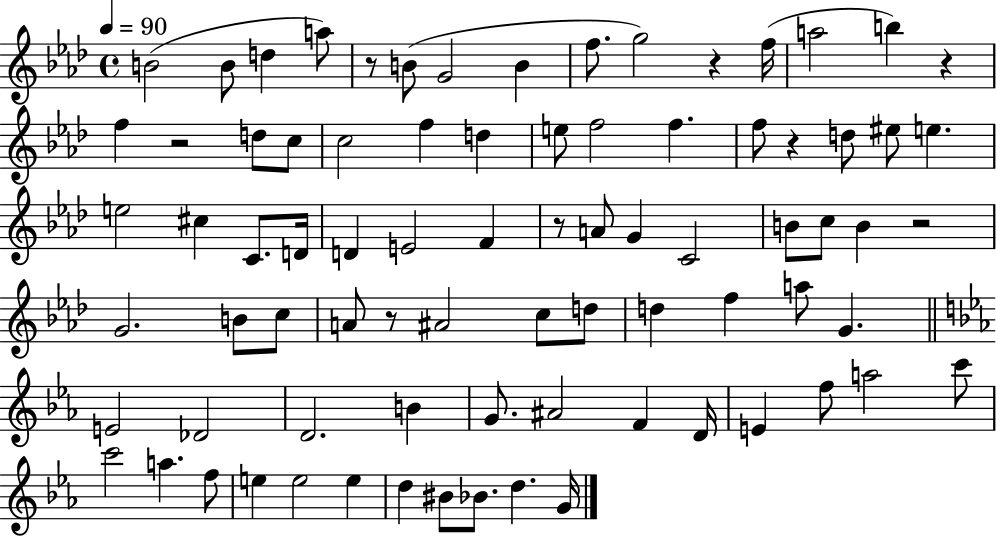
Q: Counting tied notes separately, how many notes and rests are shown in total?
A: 80